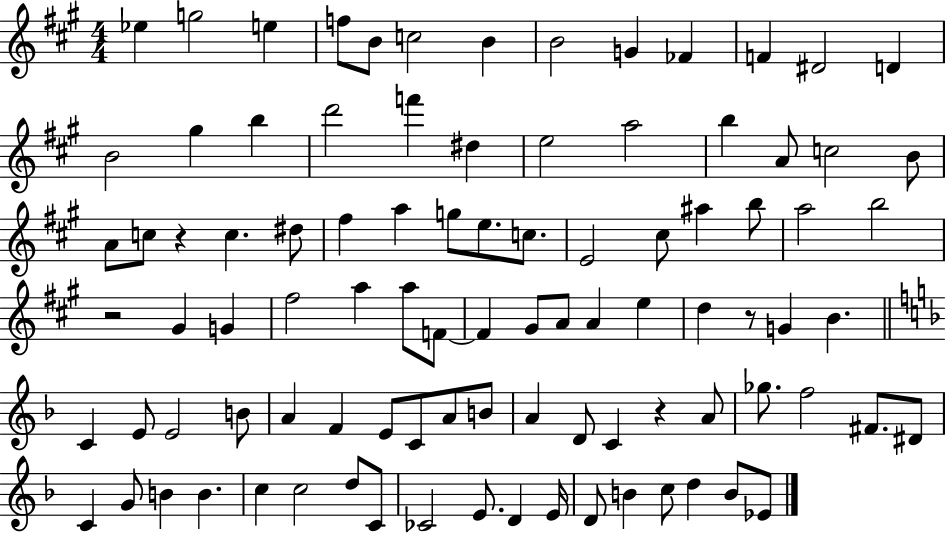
X:1
T:
M:4/4
L:1/8
K:A
_e2 =g4 =e2 | =f B =c4 B2 | B4 =G2 _F2 | =F2 ^D4 =D2 |
B4 g2 b2 | d'4 =f'2 ^d2 | e4 a4 | b2 A =c4 B |
A =c z2 =c3 ^d | f2 a2 =g e3/2 =c3/2 | E4 c ^a2 b | a4 b4 |
z4 G2 =G2 | f4 a2 a =F- | =F2 G A A2 e2 | d2 z =G2 B3 ||
K:F
C2 E E4 =B | A2 F2 E C A =B | A2 D C2 z2 A | _g3/2 f4 ^F3/2 ^D |
C2 G =B2 =B3 | c2 c4 d C | _C4 E3/2 D2 E/2 | D =B2 c d2 =B _E |]